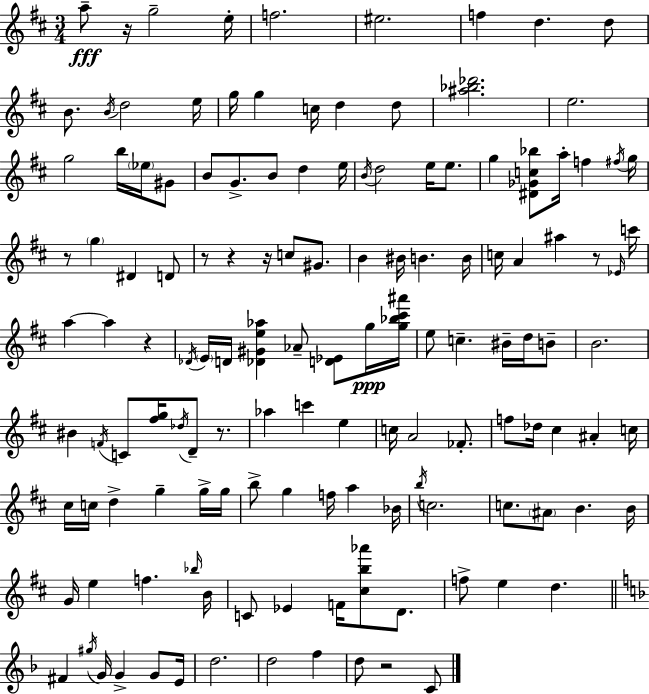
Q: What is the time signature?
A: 3/4